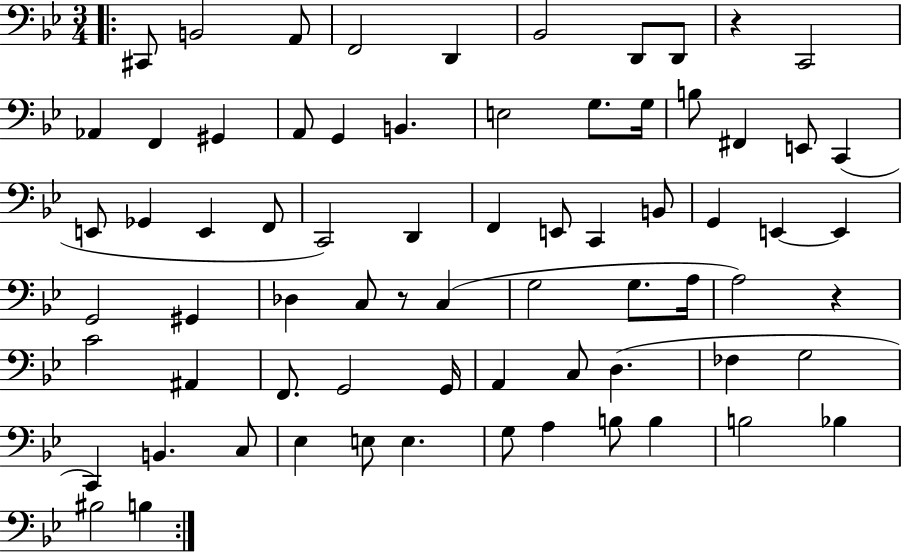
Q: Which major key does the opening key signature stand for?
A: Bb major